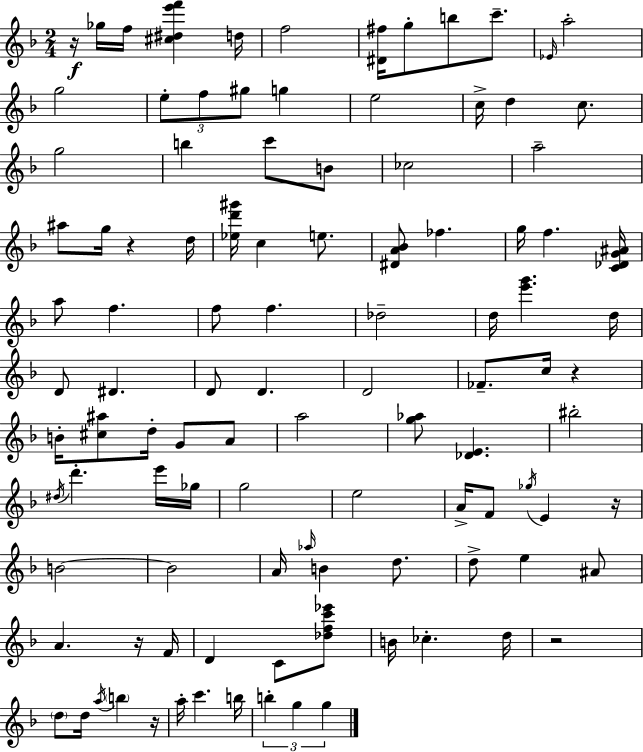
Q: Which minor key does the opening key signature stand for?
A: D minor